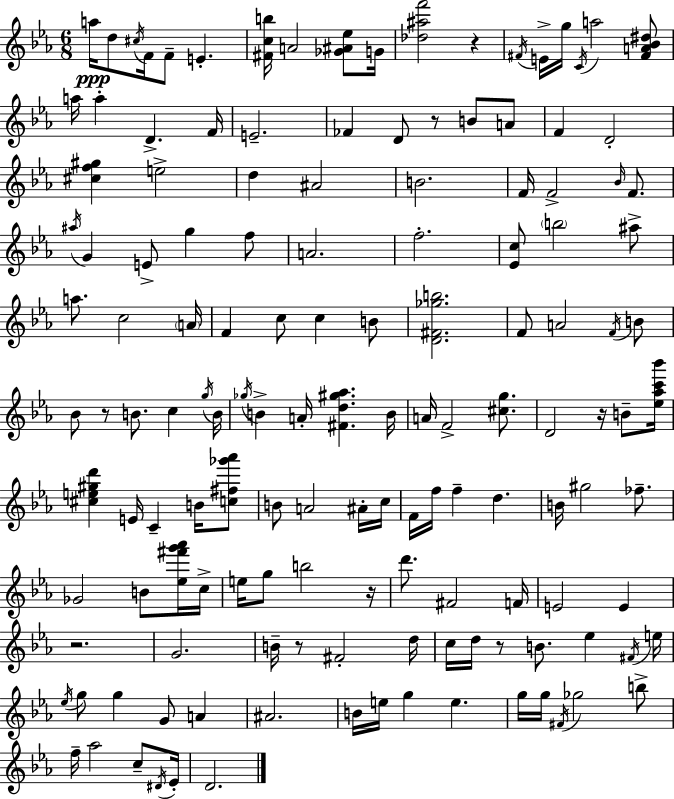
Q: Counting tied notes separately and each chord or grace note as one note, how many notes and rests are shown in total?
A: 142